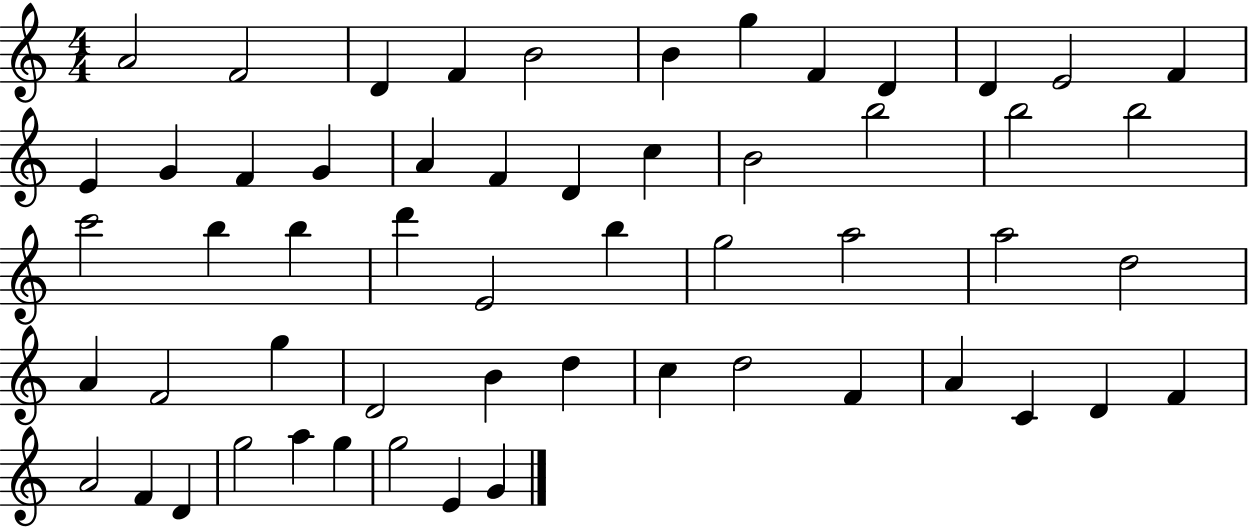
{
  \clef treble
  \numericTimeSignature
  \time 4/4
  \key c \major
  a'2 f'2 | d'4 f'4 b'2 | b'4 g''4 f'4 d'4 | d'4 e'2 f'4 | \break e'4 g'4 f'4 g'4 | a'4 f'4 d'4 c''4 | b'2 b''2 | b''2 b''2 | \break c'''2 b''4 b''4 | d'''4 e'2 b''4 | g''2 a''2 | a''2 d''2 | \break a'4 f'2 g''4 | d'2 b'4 d''4 | c''4 d''2 f'4 | a'4 c'4 d'4 f'4 | \break a'2 f'4 d'4 | g''2 a''4 g''4 | g''2 e'4 g'4 | \bar "|."
}